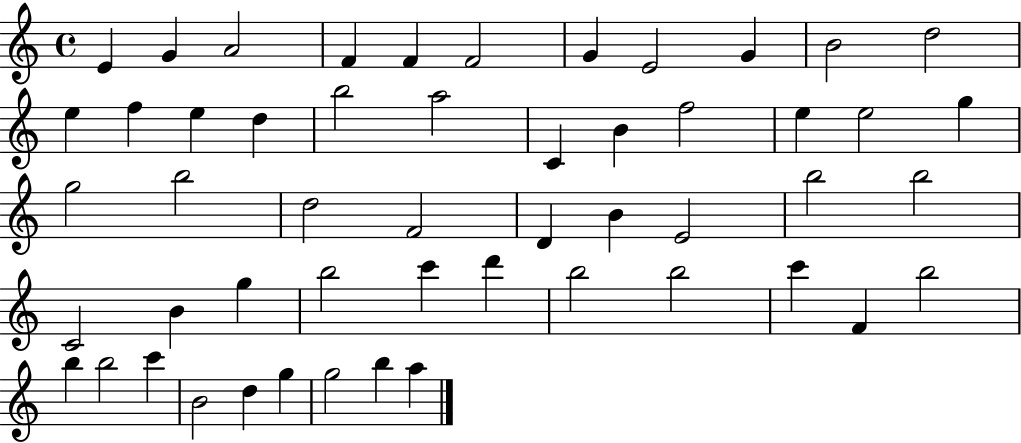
X:1
T:
M:C
L:1/8
K:C
E2 G2 A4 | F2 F2 F4 | G2 E4 G2 | B4 d4 |
e2 f2 e2 d2 | b4 a4 | C2 B2 f4 | e2 e4 g2 |
g4 b4 | d4 F4 | D2 B2 E4 | b4 b4 |
C4 B2 g2 | b4 c'2 d'2 | b4 b4 | c'2 F2 b4 |
b2 b4 c'2 | B4 d2 g2 | g4 b2 a2 |]